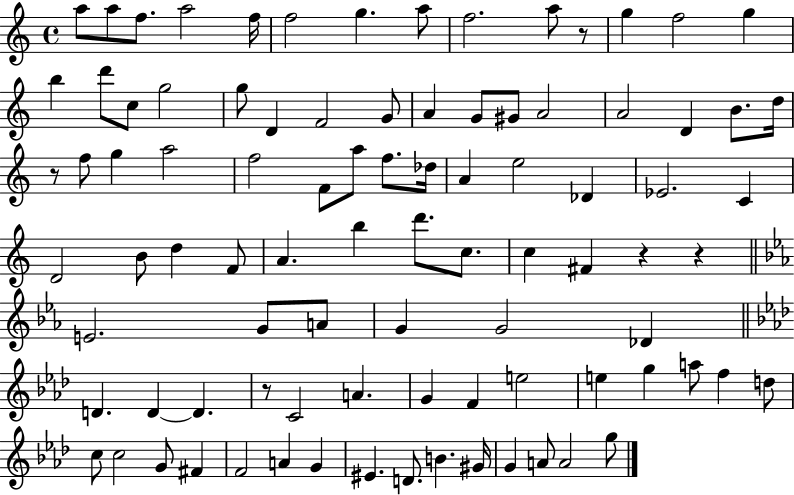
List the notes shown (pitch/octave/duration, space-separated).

A5/e A5/e F5/e. A5/h F5/s F5/h G5/q. A5/e F5/h. A5/e R/e G5/q F5/h G5/q B5/q D6/e C5/e G5/h G5/e D4/q F4/h G4/e A4/q G4/e G#4/e A4/h A4/h D4/q B4/e. D5/s R/e F5/e G5/q A5/h F5/h F4/e A5/e F5/e. Db5/s A4/q E5/h Db4/q Eb4/h. C4/q D4/h B4/e D5/q F4/e A4/q. B5/q D6/e. C5/e. C5/q F#4/q R/q R/q E4/h. G4/e A4/e G4/q G4/h Db4/q D4/q. D4/q D4/q. R/e C4/h A4/q. G4/q F4/q E5/h E5/q G5/q A5/e F5/q D5/e C5/e C5/h G4/e F#4/q F4/h A4/q G4/q E#4/q. D4/e. B4/q. G#4/s G4/q A4/e A4/h G5/e